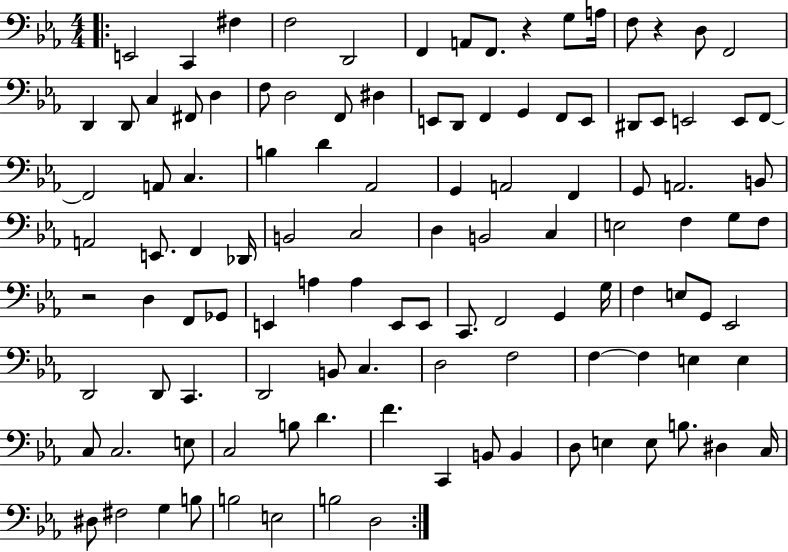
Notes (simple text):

E2/h C2/q F#3/q F3/h D2/h F2/q A2/e F2/e. R/q G3/e A3/s F3/e R/q D3/e F2/h D2/q D2/e C3/q F#2/e D3/q F3/e D3/h F2/e D#3/q E2/e D2/e F2/q G2/q F2/e E2/e D#2/e Eb2/e E2/h E2/e F2/e F2/h A2/e C3/q. B3/q D4/q Ab2/h G2/q A2/h F2/q G2/e A2/h. B2/e A2/h E2/e. F2/q Db2/s B2/h C3/h D3/q B2/h C3/q E3/h F3/q G3/e F3/e R/h D3/q F2/e Gb2/e E2/q A3/q A3/q E2/e E2/e C2/e. F2/h G2/q G3/s F3/q E3/e G2/e Eb2/h D2/h D2/e C2/q. D2/h B2/e C3/q. D3/h F3/h F3/q F3/q E3/q E3/q C3/e C3/h. E3/e C3/h B3/e D4/q. F4/q. C2/q B2/e B2/q D3/e E3/q E3/e B3/e. D#3/q C3/s D#3/e F#3/h G3/q B3/e B3/h E3/h B3/h D3/h